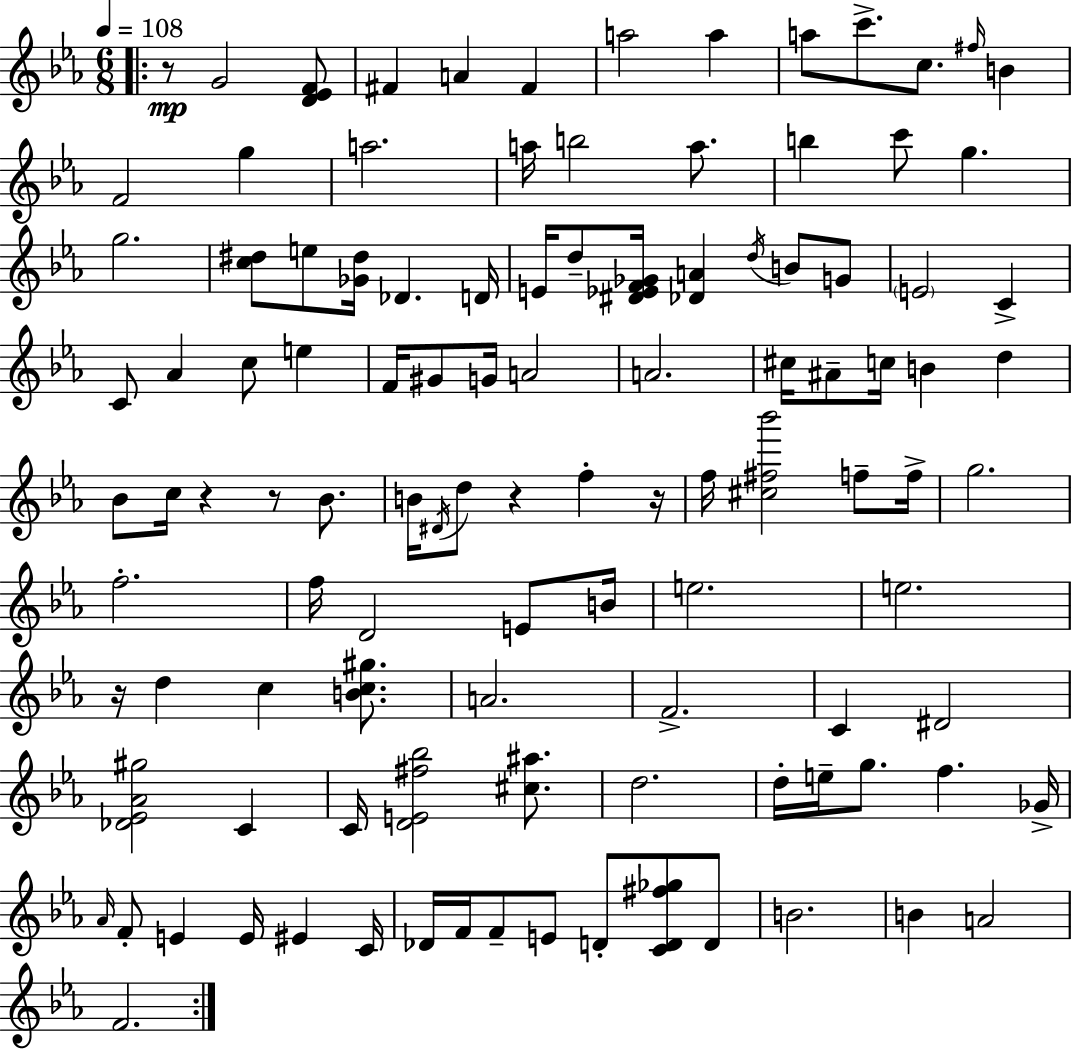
R/e G4/h [D4,Eb4,F4]/e F#4/q A4/q F#4/q A5/h A5/q A5/e C6/e. C5/e. {F#5/s} B4/q F4/h G5/q A5/h. A5/s B5/h A5/e. B5/q C6/e G5/q. G5/h. [C5,D#5]/e E5/e [Gb4,D#5]/s Db4/q. D4/s E4/s D5/e [D#4,Eb4,F4,Gb4]/s [Db4,A4]/q {D5/s} B4/e G4/e E4/h C4/q C4/e Ab4/q C5/e E5/q F4/s G#4/e G4/s A4/h A4/h. C#5/s A#4/e C5/s B4/q D5/q Bb4/e C5/s R/q R/e Bb4/e. B4/s {D#4/s} D5/e R/q F5/q R/s F5/s [C#5,F#5,Bb6]/h F5/e F5/s G5/h. F5/h. F5/s D4/h E4/e B4/s E5/h. E5/h. R/s D5/q C5/q [B4,C5,G#5]/e. A4/h. F4/h. C4/q D#4/h [Db4,Eb4,Ab4,G#5]/h C4/q C4/s [D4,E4,F#5,Bb5]/h [C#5,A#5]/e. D5/h. D5/s E5/s G5/e. F5/q. Gb4/s {Ab4/s} F4/e E4/q E4/s E#4/q C4/s Db4/s F4/s F4/e E4/e D4/e [C4,D4,F#5,Gb5]/e D4/e B4/h. B4/q A4/h F4/h.